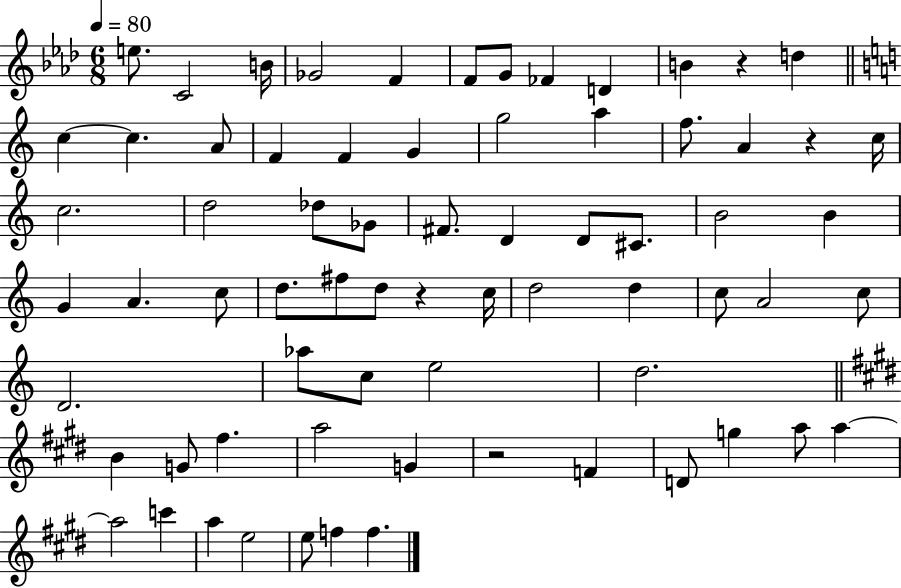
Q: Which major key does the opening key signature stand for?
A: Ab major